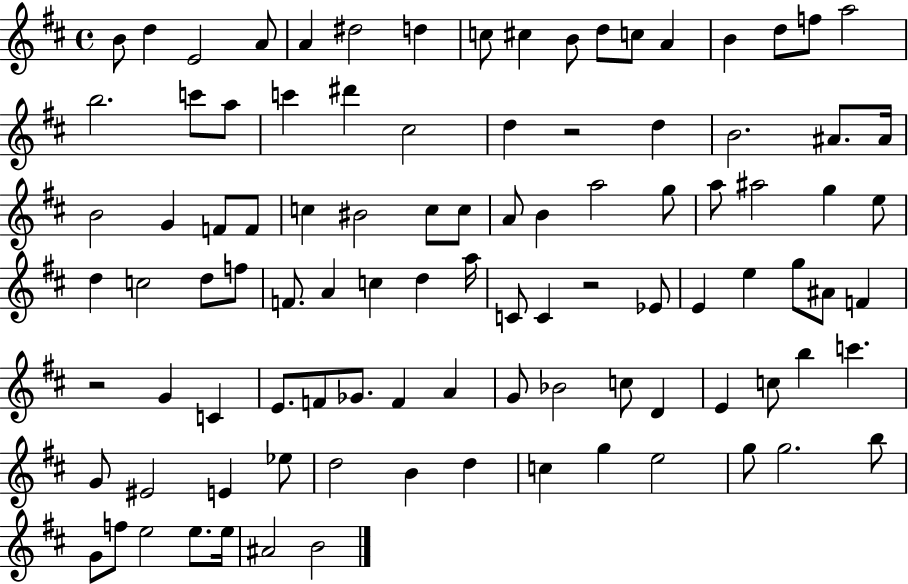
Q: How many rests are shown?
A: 3